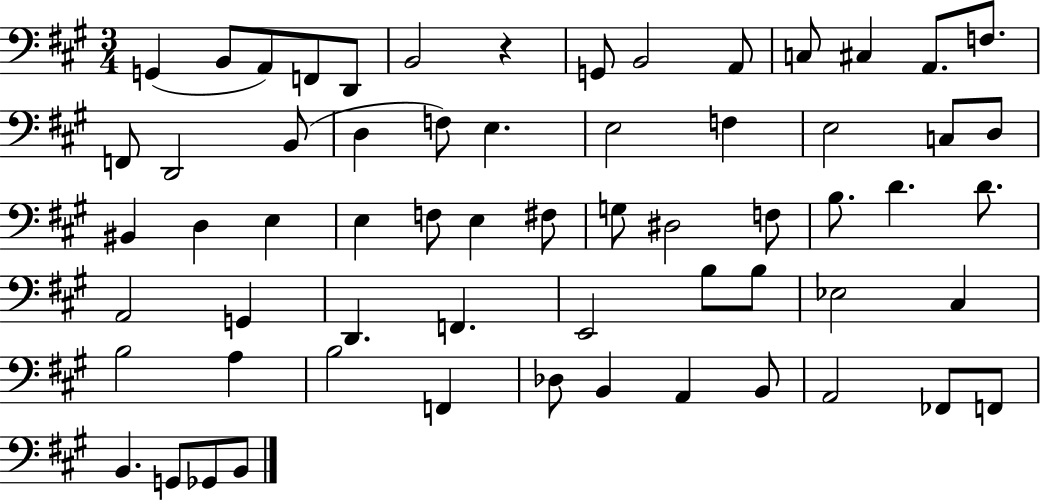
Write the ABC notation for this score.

X:1
T:
M:3/4
L:1/8
K:A clef=bass
(=G,,2 B,, A,,) =F,, D,, | B,,4 z2 | =G,, B,,4 A,, | =C, ^C,2 A,,3/2 =F,3/2 |
=F,, D,,4 (B,, | D,2 =F,) E,3 | E,4 =F,2 | E,4 =C, D, |
^B,,2 D,2 E,2 | E,2 =F, E,2 ^F, | =G, ^D,4 =F, | B,3/2 D3 D3/2 |
A,,4 =G,,2 | D,,3 =F,,3 | E,,4 B, B, | _E,4 C,2 |
B,4 A,2 | B,4 =F,,2 | _D, B,,2 A,,2 B,, | A,,4 _F,, =F,, |
B,,3 =G,, _G,, B,, |]